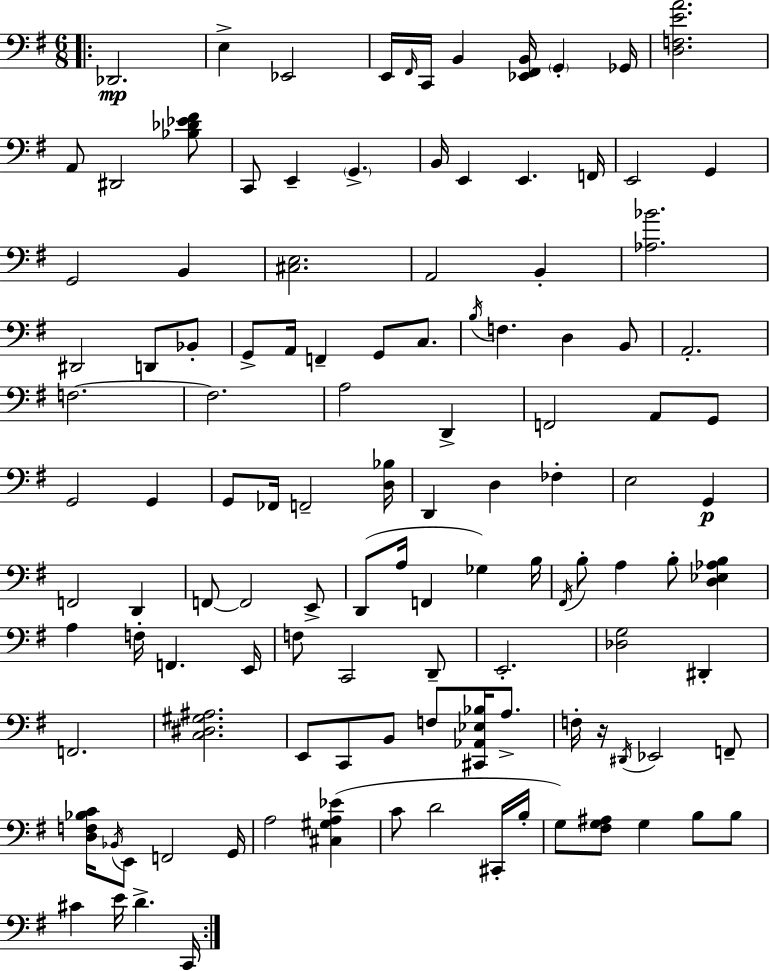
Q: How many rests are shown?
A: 1